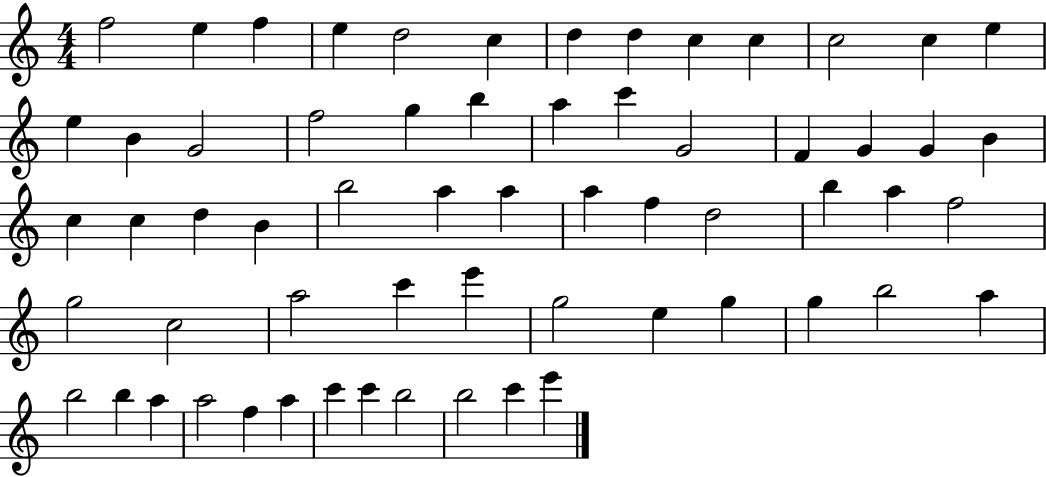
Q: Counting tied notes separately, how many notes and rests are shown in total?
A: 62